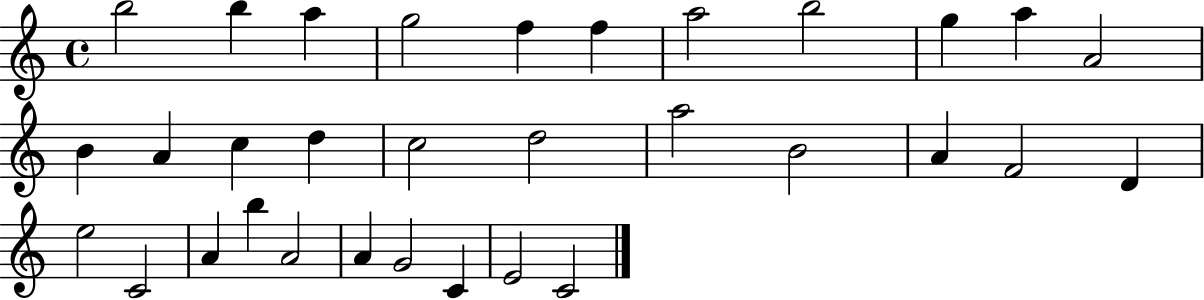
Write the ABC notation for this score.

X:1
T:
M:C
L:1/8
K:C
b4 b2 a2 | g4 f2 f2 | a4 b4 | g2 a2 A4 |
B2 A2 c2 d2 | c4 d4 | a4 B4 | A2 F4 D2 |
e4 C4 | A2 b2 A4 | A2 G4 C2 | E4 C4 |]